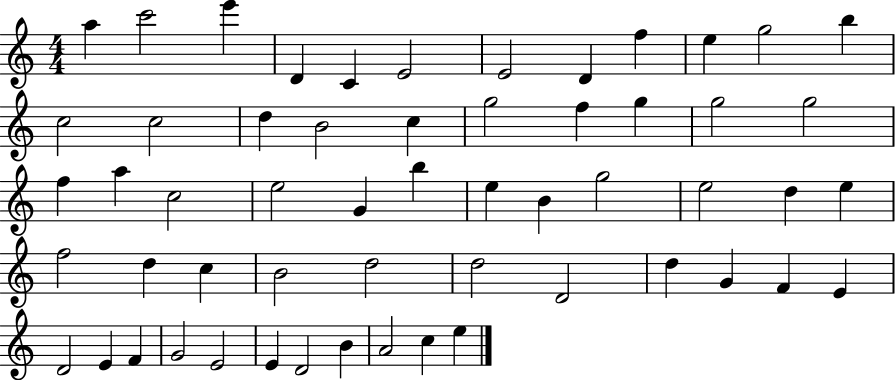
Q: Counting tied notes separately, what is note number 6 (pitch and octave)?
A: E4